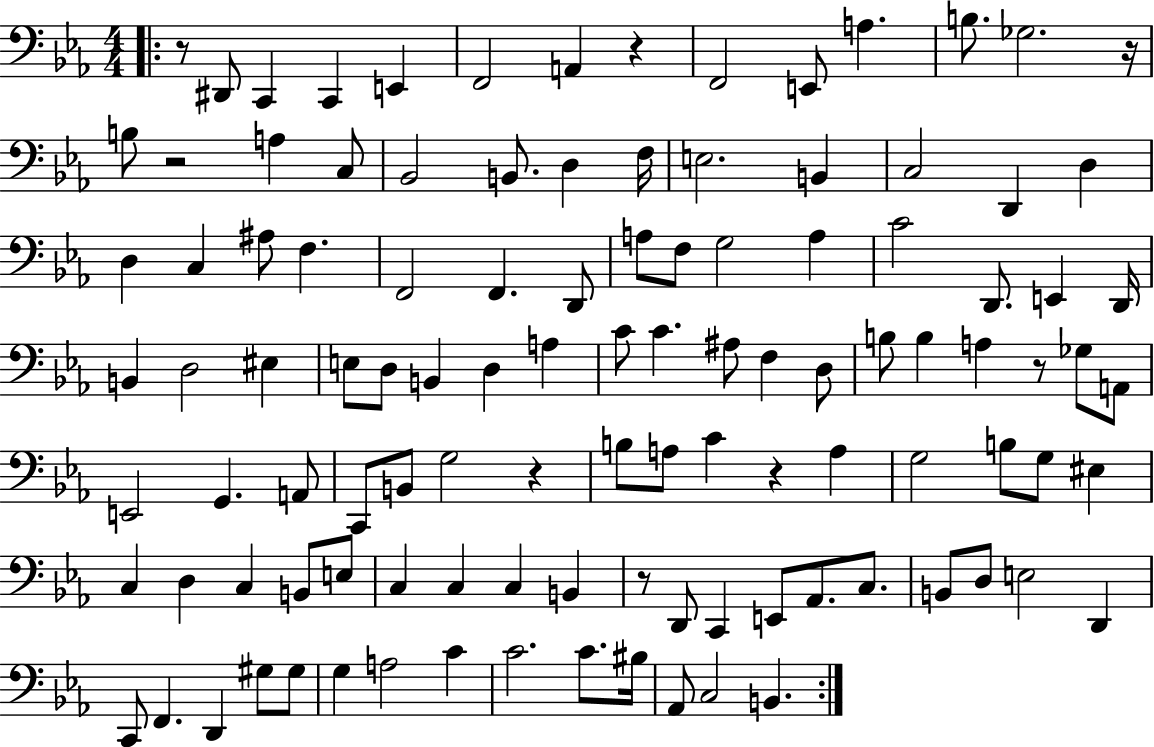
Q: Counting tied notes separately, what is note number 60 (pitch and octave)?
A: C2